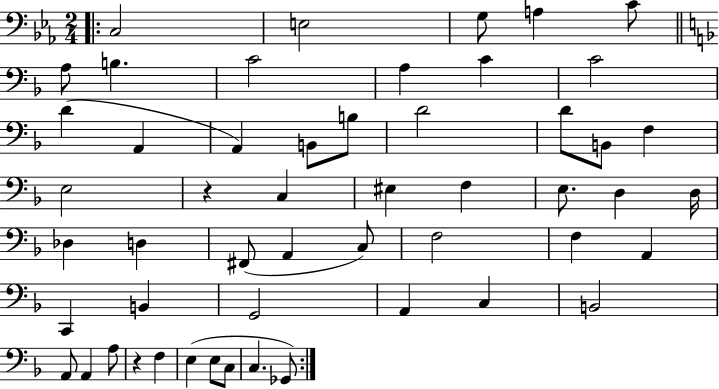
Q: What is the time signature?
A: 2/4